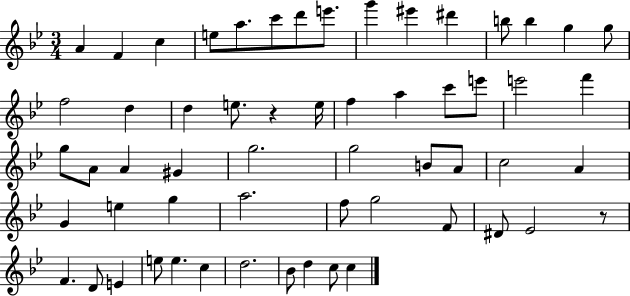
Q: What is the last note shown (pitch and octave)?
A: C5